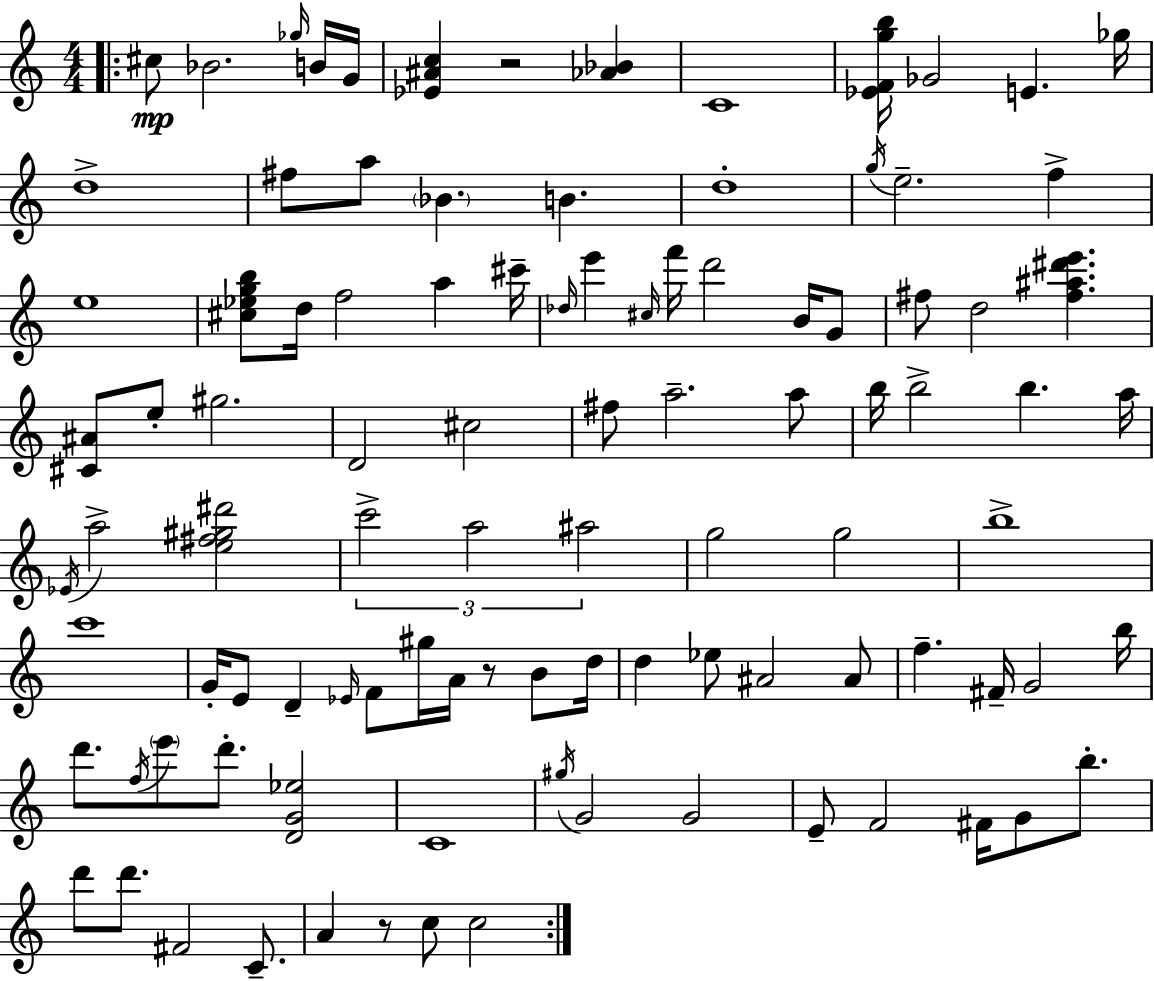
C#5/e Bb4/h. {Gb5/s} B4/s G4/s [Eb4,A#4,C5]/q R/h [Ab4,Bb4]/q C4/w [Eb4,F4,G5,B5]/s Gb4/h E4/q. Gb5/s D5/w F#5/e A5/e Bb4/q. B4/q. D5/w {G5/s} E5/h. F5/q E5/w [C#5,Eb5,G5,B5]/e D5/s F5/h A5/q C#6/s {Db5/s} E6/q {C#5/s} F6/s D6/h B4/s G4/e F#5/e D5/h [F#5,A#5,D#6,E6]/q. [C#4,A#4]/e E5/e G#5/h. D4/h C#5/h F#5/e A5/h. A5/e B5/s B5/h B5/q. A5/s {Eb4/s} A5/h [E5,F#5,G#5,D#6]/h 3(C6/h A5/h A#5/h) G5/h G5/h B5/w C6/w G4/s E4/e D4/q {Eb4/s} F4/e G#5/s A4/s R/e B4/e D5/s D5/q Eb5/e A#4/h A#4/e F5/q. F#4/s G4/h B5/s D6/e. {F5/s} E6/e D6/e. [D4,G4,Eb5]/h C4/w {G#5/s} G4/h G4/h E4/e F4/h F#4/s G4/e B5/e. D6/e D6/e. F#4/h C4/e. A4/q R/e C5/e C5/h